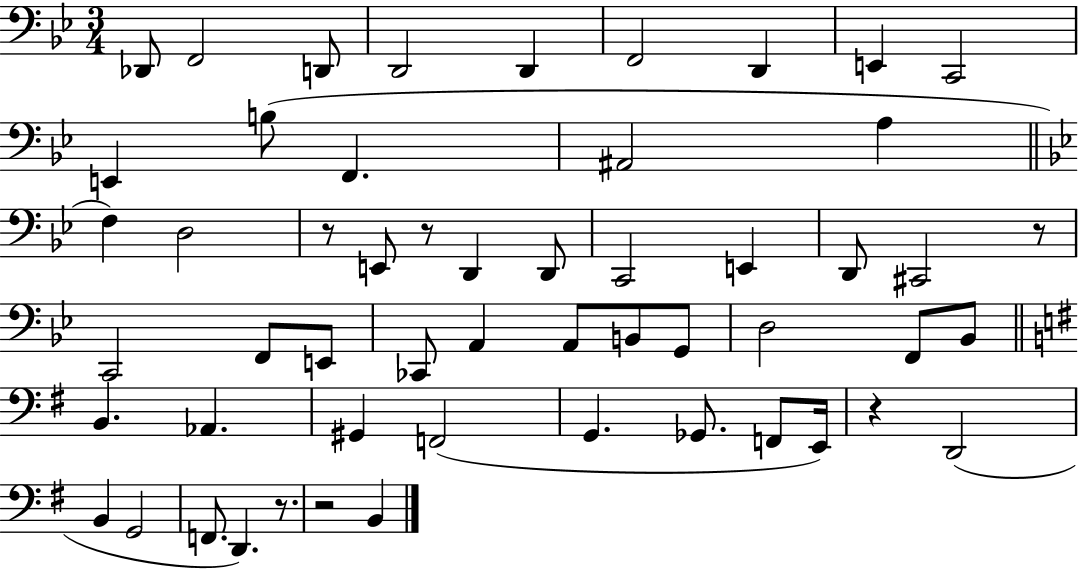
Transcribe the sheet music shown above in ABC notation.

X:1
T:
M:3/4
L:1/8
K:Bb clef=bass
_D,, F,,4 =D,, | D,,4 D,,2 | F,,4 D,,2 | =E,,2 C,,4 |
=E,,2 (=B, F,,3 | ^A,,4 =A,2 ||
K:Bb clef=bass
F,2) D,4 | z =E,, z D,,2 D,, | C,,4 =E,,2 | D,, ^C,,4 z |
C,,4 F,, =E,, | _C,, A,,2 A,, =B,, G,, | D,4 F,, B,, ||
K:Em clef=bass
B,,3 _A,,3 | ^G,,2 (=F,,4 | G,,3 _G,,3/2 =F,, E,,/2) | z2 (D,,4 |
B,,2 G,,4 | =F,,3/2 D,,3) z3/2 | z4 B,,2 |]